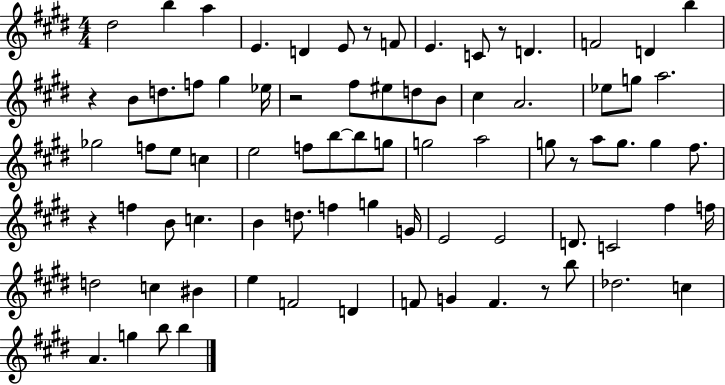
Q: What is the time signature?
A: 4/4